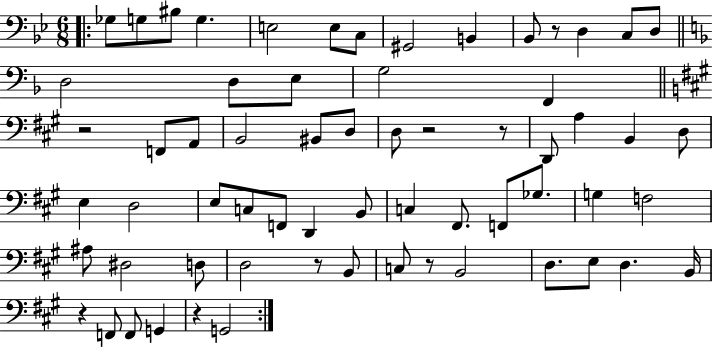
Gb3/e G3/e B#3/e G3/q. E3/h E3/e C3/e G#2/h B2/q Bb2/e R/e D3/q C3/e D3/e D3/h D3/e E3/e G3/h F2/q R/h F2/e A2/e B2/h B#2/e D3/e D3/e R/h R/e D2/e A3/q B2/q D3/e E3/q D3/h E3/e C3/e F2/e D2/q B2/e C3/q F#2/e. F2/e Gb3/e. G3/q F3/h A#3/e D#3/h D3/e D3/h R/e B2/e C3/e R/e B2/h D3/e. E3/e D3/q. B2/s R/q F2/e F2/e G2/q R/q G2/h